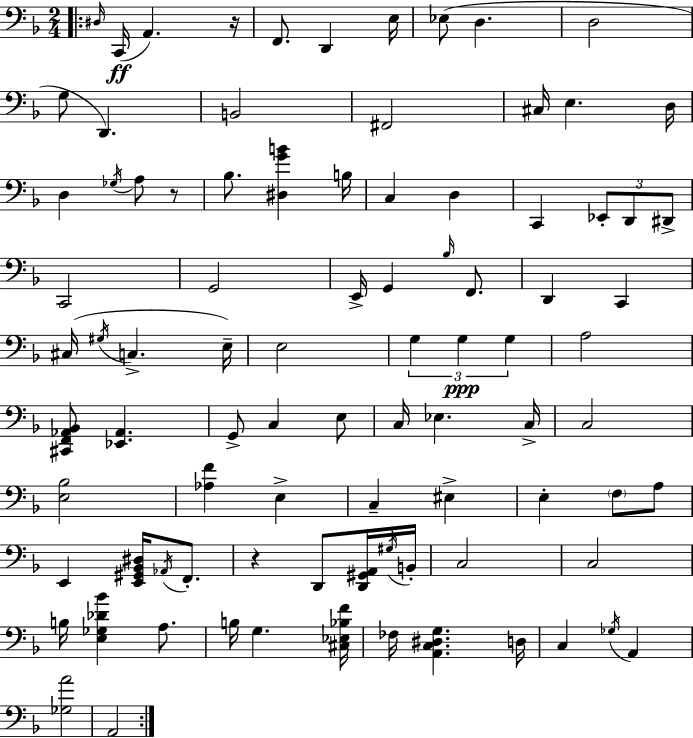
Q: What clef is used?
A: bass